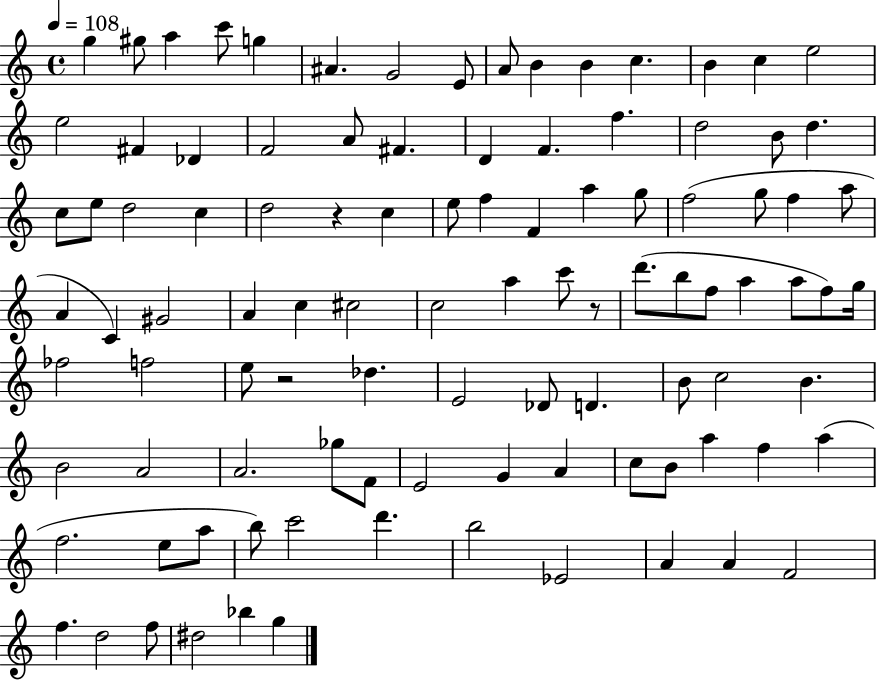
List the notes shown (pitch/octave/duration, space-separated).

G5/q G#5/e A5/q C6/e G5/q A#4/q. G4/h E4/e A4/e B4/q B4/q C5/q. B4/q C5/q E5/h E5/h F#4/q Db4/q F4/h A4/e F#4/q. D4/q F4/q. F5/q. D5/h B4/e D5/q. C5/e E5/e D5/h C5/q D5/h R/q C5/q E5/e F5/q F4/q A5/q G5/e F5/h G5/e F5/q A5/e A4/q C4/q G#4/h A4/q C5/q C#5/h C5/h A5/q C6/e R/e D6/e. B5/e F5/e A5/q A5/e F5/e G5/s Fb5/h F5/h E5/e R/h Db5/q. E4/h Db4/e D4/q. B4/e C5/h B4/q. B4/h A4/h A4/h. Gb5/e F4/e E4/h G4/q A4/q C5/e B4/e A5/q F5/q A5/q F5/h. E5/e A5/e B5/e C6/h D6/q. B5/h Eb4/h A4/q A4/q F4/h F5/q. D5/h F5/e D#5/h Bb5/q G5/q